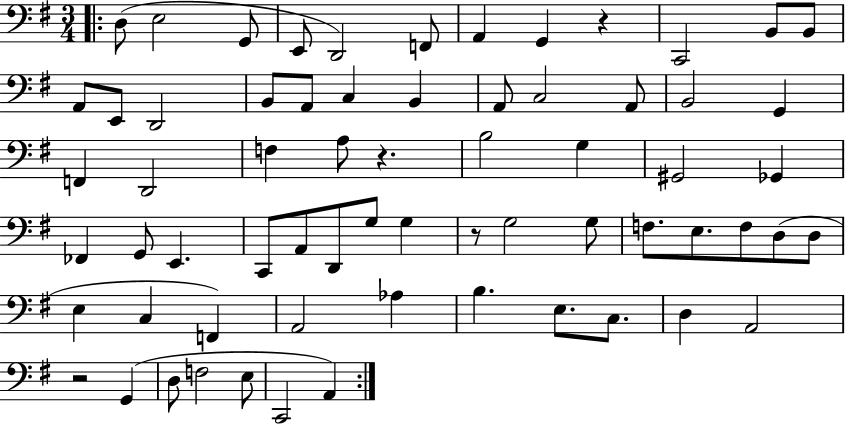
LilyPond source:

{
  \clef bass
  \numericTimeSignature
  \time 3/4
  \key g \major
  \repeat volta 2 { \bar ".|:" d8( e2 g,8 | e,8 d,2) f,8 | a,4 g,4 r4 | c,2 b,8 b,8 | \break a,8 e,8 d,2 | b,8 a,8 c4 b,4 | a,8 c2 a,8 | b,2 g,4 | \break f,4 d,2 | f4 a8 r4. | b2 g4 | gis,2 ges,4 | \break fes,4 g,8 e,4. | c,8 a,8 d,8 g8 g4 | r8 g2 g8 | f8. e8. f8 d8( d8 | \break e4 c4 f,4) | a,2 aes4 | b4. e8. c8. | d4 a,2 | \break r2 g,4( | d8 f2 e8 | c,2 a,4) | }
}